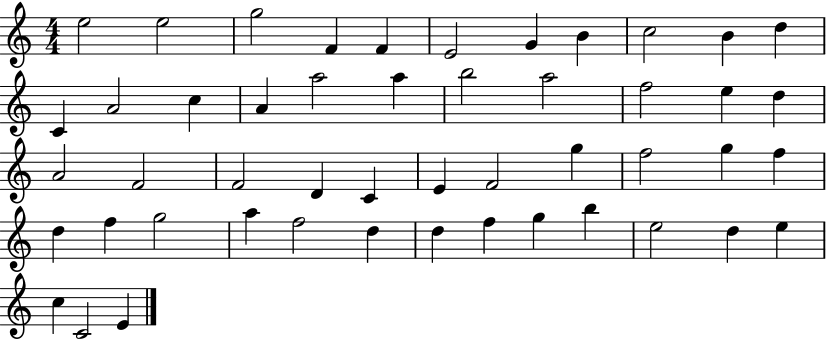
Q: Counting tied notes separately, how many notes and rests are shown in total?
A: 49